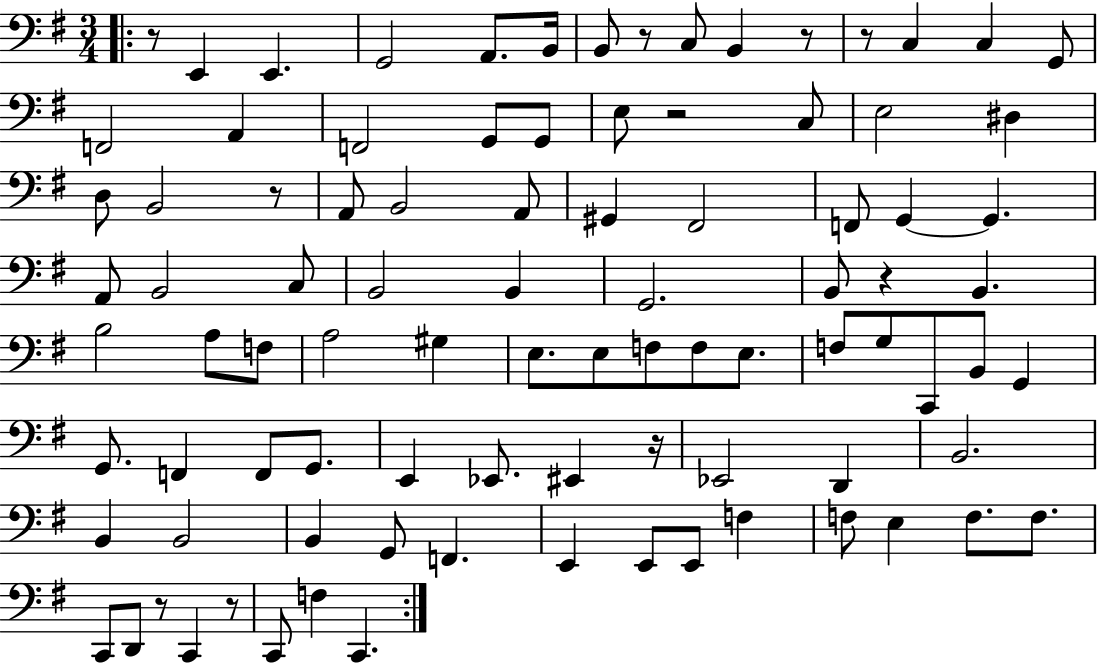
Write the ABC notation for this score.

X:1
T:
M:3/4
L:1/8
K:G clef=bass
|: z E,,2 E,,3 | G,,4 A,,3/2 B,,/2 | B,, z C, B,,2 z | z C,2 C,2 G,, |
=F,,4 A,,2 | =F,,4 G,, G,, | E, z4 C, | E,4 ^D,2 |
D, B,,4 z | A,, B,,4 A,, | ^G,,2 F,,4 | =F,, G,,2- G,,3 |
A,, B,,4 C, | B,,4 B,,2 | G,,6 | B,, z2 B,,3 |
B,4 A, =F, | A,4 ^G,2 | E,3/2 E, =F, =F, E,3/2 | =F, G, C,, B,, G,,2 |
G,,3/2 =F,,2 =F,, G,,3/2 | E,,2 _E,,3/2 ^E,,2 z/2 | _E,,4 D,,2 | B,,6 |
B,,2 B,,4 | B,,2 G,, =F,,3 | E,,2 E,, E,, =F,2 | =F, E,2 =F,3/2 =F,3/2 |
C,, D,, z C,,2 z | C,, =F,2 C,,3 :|